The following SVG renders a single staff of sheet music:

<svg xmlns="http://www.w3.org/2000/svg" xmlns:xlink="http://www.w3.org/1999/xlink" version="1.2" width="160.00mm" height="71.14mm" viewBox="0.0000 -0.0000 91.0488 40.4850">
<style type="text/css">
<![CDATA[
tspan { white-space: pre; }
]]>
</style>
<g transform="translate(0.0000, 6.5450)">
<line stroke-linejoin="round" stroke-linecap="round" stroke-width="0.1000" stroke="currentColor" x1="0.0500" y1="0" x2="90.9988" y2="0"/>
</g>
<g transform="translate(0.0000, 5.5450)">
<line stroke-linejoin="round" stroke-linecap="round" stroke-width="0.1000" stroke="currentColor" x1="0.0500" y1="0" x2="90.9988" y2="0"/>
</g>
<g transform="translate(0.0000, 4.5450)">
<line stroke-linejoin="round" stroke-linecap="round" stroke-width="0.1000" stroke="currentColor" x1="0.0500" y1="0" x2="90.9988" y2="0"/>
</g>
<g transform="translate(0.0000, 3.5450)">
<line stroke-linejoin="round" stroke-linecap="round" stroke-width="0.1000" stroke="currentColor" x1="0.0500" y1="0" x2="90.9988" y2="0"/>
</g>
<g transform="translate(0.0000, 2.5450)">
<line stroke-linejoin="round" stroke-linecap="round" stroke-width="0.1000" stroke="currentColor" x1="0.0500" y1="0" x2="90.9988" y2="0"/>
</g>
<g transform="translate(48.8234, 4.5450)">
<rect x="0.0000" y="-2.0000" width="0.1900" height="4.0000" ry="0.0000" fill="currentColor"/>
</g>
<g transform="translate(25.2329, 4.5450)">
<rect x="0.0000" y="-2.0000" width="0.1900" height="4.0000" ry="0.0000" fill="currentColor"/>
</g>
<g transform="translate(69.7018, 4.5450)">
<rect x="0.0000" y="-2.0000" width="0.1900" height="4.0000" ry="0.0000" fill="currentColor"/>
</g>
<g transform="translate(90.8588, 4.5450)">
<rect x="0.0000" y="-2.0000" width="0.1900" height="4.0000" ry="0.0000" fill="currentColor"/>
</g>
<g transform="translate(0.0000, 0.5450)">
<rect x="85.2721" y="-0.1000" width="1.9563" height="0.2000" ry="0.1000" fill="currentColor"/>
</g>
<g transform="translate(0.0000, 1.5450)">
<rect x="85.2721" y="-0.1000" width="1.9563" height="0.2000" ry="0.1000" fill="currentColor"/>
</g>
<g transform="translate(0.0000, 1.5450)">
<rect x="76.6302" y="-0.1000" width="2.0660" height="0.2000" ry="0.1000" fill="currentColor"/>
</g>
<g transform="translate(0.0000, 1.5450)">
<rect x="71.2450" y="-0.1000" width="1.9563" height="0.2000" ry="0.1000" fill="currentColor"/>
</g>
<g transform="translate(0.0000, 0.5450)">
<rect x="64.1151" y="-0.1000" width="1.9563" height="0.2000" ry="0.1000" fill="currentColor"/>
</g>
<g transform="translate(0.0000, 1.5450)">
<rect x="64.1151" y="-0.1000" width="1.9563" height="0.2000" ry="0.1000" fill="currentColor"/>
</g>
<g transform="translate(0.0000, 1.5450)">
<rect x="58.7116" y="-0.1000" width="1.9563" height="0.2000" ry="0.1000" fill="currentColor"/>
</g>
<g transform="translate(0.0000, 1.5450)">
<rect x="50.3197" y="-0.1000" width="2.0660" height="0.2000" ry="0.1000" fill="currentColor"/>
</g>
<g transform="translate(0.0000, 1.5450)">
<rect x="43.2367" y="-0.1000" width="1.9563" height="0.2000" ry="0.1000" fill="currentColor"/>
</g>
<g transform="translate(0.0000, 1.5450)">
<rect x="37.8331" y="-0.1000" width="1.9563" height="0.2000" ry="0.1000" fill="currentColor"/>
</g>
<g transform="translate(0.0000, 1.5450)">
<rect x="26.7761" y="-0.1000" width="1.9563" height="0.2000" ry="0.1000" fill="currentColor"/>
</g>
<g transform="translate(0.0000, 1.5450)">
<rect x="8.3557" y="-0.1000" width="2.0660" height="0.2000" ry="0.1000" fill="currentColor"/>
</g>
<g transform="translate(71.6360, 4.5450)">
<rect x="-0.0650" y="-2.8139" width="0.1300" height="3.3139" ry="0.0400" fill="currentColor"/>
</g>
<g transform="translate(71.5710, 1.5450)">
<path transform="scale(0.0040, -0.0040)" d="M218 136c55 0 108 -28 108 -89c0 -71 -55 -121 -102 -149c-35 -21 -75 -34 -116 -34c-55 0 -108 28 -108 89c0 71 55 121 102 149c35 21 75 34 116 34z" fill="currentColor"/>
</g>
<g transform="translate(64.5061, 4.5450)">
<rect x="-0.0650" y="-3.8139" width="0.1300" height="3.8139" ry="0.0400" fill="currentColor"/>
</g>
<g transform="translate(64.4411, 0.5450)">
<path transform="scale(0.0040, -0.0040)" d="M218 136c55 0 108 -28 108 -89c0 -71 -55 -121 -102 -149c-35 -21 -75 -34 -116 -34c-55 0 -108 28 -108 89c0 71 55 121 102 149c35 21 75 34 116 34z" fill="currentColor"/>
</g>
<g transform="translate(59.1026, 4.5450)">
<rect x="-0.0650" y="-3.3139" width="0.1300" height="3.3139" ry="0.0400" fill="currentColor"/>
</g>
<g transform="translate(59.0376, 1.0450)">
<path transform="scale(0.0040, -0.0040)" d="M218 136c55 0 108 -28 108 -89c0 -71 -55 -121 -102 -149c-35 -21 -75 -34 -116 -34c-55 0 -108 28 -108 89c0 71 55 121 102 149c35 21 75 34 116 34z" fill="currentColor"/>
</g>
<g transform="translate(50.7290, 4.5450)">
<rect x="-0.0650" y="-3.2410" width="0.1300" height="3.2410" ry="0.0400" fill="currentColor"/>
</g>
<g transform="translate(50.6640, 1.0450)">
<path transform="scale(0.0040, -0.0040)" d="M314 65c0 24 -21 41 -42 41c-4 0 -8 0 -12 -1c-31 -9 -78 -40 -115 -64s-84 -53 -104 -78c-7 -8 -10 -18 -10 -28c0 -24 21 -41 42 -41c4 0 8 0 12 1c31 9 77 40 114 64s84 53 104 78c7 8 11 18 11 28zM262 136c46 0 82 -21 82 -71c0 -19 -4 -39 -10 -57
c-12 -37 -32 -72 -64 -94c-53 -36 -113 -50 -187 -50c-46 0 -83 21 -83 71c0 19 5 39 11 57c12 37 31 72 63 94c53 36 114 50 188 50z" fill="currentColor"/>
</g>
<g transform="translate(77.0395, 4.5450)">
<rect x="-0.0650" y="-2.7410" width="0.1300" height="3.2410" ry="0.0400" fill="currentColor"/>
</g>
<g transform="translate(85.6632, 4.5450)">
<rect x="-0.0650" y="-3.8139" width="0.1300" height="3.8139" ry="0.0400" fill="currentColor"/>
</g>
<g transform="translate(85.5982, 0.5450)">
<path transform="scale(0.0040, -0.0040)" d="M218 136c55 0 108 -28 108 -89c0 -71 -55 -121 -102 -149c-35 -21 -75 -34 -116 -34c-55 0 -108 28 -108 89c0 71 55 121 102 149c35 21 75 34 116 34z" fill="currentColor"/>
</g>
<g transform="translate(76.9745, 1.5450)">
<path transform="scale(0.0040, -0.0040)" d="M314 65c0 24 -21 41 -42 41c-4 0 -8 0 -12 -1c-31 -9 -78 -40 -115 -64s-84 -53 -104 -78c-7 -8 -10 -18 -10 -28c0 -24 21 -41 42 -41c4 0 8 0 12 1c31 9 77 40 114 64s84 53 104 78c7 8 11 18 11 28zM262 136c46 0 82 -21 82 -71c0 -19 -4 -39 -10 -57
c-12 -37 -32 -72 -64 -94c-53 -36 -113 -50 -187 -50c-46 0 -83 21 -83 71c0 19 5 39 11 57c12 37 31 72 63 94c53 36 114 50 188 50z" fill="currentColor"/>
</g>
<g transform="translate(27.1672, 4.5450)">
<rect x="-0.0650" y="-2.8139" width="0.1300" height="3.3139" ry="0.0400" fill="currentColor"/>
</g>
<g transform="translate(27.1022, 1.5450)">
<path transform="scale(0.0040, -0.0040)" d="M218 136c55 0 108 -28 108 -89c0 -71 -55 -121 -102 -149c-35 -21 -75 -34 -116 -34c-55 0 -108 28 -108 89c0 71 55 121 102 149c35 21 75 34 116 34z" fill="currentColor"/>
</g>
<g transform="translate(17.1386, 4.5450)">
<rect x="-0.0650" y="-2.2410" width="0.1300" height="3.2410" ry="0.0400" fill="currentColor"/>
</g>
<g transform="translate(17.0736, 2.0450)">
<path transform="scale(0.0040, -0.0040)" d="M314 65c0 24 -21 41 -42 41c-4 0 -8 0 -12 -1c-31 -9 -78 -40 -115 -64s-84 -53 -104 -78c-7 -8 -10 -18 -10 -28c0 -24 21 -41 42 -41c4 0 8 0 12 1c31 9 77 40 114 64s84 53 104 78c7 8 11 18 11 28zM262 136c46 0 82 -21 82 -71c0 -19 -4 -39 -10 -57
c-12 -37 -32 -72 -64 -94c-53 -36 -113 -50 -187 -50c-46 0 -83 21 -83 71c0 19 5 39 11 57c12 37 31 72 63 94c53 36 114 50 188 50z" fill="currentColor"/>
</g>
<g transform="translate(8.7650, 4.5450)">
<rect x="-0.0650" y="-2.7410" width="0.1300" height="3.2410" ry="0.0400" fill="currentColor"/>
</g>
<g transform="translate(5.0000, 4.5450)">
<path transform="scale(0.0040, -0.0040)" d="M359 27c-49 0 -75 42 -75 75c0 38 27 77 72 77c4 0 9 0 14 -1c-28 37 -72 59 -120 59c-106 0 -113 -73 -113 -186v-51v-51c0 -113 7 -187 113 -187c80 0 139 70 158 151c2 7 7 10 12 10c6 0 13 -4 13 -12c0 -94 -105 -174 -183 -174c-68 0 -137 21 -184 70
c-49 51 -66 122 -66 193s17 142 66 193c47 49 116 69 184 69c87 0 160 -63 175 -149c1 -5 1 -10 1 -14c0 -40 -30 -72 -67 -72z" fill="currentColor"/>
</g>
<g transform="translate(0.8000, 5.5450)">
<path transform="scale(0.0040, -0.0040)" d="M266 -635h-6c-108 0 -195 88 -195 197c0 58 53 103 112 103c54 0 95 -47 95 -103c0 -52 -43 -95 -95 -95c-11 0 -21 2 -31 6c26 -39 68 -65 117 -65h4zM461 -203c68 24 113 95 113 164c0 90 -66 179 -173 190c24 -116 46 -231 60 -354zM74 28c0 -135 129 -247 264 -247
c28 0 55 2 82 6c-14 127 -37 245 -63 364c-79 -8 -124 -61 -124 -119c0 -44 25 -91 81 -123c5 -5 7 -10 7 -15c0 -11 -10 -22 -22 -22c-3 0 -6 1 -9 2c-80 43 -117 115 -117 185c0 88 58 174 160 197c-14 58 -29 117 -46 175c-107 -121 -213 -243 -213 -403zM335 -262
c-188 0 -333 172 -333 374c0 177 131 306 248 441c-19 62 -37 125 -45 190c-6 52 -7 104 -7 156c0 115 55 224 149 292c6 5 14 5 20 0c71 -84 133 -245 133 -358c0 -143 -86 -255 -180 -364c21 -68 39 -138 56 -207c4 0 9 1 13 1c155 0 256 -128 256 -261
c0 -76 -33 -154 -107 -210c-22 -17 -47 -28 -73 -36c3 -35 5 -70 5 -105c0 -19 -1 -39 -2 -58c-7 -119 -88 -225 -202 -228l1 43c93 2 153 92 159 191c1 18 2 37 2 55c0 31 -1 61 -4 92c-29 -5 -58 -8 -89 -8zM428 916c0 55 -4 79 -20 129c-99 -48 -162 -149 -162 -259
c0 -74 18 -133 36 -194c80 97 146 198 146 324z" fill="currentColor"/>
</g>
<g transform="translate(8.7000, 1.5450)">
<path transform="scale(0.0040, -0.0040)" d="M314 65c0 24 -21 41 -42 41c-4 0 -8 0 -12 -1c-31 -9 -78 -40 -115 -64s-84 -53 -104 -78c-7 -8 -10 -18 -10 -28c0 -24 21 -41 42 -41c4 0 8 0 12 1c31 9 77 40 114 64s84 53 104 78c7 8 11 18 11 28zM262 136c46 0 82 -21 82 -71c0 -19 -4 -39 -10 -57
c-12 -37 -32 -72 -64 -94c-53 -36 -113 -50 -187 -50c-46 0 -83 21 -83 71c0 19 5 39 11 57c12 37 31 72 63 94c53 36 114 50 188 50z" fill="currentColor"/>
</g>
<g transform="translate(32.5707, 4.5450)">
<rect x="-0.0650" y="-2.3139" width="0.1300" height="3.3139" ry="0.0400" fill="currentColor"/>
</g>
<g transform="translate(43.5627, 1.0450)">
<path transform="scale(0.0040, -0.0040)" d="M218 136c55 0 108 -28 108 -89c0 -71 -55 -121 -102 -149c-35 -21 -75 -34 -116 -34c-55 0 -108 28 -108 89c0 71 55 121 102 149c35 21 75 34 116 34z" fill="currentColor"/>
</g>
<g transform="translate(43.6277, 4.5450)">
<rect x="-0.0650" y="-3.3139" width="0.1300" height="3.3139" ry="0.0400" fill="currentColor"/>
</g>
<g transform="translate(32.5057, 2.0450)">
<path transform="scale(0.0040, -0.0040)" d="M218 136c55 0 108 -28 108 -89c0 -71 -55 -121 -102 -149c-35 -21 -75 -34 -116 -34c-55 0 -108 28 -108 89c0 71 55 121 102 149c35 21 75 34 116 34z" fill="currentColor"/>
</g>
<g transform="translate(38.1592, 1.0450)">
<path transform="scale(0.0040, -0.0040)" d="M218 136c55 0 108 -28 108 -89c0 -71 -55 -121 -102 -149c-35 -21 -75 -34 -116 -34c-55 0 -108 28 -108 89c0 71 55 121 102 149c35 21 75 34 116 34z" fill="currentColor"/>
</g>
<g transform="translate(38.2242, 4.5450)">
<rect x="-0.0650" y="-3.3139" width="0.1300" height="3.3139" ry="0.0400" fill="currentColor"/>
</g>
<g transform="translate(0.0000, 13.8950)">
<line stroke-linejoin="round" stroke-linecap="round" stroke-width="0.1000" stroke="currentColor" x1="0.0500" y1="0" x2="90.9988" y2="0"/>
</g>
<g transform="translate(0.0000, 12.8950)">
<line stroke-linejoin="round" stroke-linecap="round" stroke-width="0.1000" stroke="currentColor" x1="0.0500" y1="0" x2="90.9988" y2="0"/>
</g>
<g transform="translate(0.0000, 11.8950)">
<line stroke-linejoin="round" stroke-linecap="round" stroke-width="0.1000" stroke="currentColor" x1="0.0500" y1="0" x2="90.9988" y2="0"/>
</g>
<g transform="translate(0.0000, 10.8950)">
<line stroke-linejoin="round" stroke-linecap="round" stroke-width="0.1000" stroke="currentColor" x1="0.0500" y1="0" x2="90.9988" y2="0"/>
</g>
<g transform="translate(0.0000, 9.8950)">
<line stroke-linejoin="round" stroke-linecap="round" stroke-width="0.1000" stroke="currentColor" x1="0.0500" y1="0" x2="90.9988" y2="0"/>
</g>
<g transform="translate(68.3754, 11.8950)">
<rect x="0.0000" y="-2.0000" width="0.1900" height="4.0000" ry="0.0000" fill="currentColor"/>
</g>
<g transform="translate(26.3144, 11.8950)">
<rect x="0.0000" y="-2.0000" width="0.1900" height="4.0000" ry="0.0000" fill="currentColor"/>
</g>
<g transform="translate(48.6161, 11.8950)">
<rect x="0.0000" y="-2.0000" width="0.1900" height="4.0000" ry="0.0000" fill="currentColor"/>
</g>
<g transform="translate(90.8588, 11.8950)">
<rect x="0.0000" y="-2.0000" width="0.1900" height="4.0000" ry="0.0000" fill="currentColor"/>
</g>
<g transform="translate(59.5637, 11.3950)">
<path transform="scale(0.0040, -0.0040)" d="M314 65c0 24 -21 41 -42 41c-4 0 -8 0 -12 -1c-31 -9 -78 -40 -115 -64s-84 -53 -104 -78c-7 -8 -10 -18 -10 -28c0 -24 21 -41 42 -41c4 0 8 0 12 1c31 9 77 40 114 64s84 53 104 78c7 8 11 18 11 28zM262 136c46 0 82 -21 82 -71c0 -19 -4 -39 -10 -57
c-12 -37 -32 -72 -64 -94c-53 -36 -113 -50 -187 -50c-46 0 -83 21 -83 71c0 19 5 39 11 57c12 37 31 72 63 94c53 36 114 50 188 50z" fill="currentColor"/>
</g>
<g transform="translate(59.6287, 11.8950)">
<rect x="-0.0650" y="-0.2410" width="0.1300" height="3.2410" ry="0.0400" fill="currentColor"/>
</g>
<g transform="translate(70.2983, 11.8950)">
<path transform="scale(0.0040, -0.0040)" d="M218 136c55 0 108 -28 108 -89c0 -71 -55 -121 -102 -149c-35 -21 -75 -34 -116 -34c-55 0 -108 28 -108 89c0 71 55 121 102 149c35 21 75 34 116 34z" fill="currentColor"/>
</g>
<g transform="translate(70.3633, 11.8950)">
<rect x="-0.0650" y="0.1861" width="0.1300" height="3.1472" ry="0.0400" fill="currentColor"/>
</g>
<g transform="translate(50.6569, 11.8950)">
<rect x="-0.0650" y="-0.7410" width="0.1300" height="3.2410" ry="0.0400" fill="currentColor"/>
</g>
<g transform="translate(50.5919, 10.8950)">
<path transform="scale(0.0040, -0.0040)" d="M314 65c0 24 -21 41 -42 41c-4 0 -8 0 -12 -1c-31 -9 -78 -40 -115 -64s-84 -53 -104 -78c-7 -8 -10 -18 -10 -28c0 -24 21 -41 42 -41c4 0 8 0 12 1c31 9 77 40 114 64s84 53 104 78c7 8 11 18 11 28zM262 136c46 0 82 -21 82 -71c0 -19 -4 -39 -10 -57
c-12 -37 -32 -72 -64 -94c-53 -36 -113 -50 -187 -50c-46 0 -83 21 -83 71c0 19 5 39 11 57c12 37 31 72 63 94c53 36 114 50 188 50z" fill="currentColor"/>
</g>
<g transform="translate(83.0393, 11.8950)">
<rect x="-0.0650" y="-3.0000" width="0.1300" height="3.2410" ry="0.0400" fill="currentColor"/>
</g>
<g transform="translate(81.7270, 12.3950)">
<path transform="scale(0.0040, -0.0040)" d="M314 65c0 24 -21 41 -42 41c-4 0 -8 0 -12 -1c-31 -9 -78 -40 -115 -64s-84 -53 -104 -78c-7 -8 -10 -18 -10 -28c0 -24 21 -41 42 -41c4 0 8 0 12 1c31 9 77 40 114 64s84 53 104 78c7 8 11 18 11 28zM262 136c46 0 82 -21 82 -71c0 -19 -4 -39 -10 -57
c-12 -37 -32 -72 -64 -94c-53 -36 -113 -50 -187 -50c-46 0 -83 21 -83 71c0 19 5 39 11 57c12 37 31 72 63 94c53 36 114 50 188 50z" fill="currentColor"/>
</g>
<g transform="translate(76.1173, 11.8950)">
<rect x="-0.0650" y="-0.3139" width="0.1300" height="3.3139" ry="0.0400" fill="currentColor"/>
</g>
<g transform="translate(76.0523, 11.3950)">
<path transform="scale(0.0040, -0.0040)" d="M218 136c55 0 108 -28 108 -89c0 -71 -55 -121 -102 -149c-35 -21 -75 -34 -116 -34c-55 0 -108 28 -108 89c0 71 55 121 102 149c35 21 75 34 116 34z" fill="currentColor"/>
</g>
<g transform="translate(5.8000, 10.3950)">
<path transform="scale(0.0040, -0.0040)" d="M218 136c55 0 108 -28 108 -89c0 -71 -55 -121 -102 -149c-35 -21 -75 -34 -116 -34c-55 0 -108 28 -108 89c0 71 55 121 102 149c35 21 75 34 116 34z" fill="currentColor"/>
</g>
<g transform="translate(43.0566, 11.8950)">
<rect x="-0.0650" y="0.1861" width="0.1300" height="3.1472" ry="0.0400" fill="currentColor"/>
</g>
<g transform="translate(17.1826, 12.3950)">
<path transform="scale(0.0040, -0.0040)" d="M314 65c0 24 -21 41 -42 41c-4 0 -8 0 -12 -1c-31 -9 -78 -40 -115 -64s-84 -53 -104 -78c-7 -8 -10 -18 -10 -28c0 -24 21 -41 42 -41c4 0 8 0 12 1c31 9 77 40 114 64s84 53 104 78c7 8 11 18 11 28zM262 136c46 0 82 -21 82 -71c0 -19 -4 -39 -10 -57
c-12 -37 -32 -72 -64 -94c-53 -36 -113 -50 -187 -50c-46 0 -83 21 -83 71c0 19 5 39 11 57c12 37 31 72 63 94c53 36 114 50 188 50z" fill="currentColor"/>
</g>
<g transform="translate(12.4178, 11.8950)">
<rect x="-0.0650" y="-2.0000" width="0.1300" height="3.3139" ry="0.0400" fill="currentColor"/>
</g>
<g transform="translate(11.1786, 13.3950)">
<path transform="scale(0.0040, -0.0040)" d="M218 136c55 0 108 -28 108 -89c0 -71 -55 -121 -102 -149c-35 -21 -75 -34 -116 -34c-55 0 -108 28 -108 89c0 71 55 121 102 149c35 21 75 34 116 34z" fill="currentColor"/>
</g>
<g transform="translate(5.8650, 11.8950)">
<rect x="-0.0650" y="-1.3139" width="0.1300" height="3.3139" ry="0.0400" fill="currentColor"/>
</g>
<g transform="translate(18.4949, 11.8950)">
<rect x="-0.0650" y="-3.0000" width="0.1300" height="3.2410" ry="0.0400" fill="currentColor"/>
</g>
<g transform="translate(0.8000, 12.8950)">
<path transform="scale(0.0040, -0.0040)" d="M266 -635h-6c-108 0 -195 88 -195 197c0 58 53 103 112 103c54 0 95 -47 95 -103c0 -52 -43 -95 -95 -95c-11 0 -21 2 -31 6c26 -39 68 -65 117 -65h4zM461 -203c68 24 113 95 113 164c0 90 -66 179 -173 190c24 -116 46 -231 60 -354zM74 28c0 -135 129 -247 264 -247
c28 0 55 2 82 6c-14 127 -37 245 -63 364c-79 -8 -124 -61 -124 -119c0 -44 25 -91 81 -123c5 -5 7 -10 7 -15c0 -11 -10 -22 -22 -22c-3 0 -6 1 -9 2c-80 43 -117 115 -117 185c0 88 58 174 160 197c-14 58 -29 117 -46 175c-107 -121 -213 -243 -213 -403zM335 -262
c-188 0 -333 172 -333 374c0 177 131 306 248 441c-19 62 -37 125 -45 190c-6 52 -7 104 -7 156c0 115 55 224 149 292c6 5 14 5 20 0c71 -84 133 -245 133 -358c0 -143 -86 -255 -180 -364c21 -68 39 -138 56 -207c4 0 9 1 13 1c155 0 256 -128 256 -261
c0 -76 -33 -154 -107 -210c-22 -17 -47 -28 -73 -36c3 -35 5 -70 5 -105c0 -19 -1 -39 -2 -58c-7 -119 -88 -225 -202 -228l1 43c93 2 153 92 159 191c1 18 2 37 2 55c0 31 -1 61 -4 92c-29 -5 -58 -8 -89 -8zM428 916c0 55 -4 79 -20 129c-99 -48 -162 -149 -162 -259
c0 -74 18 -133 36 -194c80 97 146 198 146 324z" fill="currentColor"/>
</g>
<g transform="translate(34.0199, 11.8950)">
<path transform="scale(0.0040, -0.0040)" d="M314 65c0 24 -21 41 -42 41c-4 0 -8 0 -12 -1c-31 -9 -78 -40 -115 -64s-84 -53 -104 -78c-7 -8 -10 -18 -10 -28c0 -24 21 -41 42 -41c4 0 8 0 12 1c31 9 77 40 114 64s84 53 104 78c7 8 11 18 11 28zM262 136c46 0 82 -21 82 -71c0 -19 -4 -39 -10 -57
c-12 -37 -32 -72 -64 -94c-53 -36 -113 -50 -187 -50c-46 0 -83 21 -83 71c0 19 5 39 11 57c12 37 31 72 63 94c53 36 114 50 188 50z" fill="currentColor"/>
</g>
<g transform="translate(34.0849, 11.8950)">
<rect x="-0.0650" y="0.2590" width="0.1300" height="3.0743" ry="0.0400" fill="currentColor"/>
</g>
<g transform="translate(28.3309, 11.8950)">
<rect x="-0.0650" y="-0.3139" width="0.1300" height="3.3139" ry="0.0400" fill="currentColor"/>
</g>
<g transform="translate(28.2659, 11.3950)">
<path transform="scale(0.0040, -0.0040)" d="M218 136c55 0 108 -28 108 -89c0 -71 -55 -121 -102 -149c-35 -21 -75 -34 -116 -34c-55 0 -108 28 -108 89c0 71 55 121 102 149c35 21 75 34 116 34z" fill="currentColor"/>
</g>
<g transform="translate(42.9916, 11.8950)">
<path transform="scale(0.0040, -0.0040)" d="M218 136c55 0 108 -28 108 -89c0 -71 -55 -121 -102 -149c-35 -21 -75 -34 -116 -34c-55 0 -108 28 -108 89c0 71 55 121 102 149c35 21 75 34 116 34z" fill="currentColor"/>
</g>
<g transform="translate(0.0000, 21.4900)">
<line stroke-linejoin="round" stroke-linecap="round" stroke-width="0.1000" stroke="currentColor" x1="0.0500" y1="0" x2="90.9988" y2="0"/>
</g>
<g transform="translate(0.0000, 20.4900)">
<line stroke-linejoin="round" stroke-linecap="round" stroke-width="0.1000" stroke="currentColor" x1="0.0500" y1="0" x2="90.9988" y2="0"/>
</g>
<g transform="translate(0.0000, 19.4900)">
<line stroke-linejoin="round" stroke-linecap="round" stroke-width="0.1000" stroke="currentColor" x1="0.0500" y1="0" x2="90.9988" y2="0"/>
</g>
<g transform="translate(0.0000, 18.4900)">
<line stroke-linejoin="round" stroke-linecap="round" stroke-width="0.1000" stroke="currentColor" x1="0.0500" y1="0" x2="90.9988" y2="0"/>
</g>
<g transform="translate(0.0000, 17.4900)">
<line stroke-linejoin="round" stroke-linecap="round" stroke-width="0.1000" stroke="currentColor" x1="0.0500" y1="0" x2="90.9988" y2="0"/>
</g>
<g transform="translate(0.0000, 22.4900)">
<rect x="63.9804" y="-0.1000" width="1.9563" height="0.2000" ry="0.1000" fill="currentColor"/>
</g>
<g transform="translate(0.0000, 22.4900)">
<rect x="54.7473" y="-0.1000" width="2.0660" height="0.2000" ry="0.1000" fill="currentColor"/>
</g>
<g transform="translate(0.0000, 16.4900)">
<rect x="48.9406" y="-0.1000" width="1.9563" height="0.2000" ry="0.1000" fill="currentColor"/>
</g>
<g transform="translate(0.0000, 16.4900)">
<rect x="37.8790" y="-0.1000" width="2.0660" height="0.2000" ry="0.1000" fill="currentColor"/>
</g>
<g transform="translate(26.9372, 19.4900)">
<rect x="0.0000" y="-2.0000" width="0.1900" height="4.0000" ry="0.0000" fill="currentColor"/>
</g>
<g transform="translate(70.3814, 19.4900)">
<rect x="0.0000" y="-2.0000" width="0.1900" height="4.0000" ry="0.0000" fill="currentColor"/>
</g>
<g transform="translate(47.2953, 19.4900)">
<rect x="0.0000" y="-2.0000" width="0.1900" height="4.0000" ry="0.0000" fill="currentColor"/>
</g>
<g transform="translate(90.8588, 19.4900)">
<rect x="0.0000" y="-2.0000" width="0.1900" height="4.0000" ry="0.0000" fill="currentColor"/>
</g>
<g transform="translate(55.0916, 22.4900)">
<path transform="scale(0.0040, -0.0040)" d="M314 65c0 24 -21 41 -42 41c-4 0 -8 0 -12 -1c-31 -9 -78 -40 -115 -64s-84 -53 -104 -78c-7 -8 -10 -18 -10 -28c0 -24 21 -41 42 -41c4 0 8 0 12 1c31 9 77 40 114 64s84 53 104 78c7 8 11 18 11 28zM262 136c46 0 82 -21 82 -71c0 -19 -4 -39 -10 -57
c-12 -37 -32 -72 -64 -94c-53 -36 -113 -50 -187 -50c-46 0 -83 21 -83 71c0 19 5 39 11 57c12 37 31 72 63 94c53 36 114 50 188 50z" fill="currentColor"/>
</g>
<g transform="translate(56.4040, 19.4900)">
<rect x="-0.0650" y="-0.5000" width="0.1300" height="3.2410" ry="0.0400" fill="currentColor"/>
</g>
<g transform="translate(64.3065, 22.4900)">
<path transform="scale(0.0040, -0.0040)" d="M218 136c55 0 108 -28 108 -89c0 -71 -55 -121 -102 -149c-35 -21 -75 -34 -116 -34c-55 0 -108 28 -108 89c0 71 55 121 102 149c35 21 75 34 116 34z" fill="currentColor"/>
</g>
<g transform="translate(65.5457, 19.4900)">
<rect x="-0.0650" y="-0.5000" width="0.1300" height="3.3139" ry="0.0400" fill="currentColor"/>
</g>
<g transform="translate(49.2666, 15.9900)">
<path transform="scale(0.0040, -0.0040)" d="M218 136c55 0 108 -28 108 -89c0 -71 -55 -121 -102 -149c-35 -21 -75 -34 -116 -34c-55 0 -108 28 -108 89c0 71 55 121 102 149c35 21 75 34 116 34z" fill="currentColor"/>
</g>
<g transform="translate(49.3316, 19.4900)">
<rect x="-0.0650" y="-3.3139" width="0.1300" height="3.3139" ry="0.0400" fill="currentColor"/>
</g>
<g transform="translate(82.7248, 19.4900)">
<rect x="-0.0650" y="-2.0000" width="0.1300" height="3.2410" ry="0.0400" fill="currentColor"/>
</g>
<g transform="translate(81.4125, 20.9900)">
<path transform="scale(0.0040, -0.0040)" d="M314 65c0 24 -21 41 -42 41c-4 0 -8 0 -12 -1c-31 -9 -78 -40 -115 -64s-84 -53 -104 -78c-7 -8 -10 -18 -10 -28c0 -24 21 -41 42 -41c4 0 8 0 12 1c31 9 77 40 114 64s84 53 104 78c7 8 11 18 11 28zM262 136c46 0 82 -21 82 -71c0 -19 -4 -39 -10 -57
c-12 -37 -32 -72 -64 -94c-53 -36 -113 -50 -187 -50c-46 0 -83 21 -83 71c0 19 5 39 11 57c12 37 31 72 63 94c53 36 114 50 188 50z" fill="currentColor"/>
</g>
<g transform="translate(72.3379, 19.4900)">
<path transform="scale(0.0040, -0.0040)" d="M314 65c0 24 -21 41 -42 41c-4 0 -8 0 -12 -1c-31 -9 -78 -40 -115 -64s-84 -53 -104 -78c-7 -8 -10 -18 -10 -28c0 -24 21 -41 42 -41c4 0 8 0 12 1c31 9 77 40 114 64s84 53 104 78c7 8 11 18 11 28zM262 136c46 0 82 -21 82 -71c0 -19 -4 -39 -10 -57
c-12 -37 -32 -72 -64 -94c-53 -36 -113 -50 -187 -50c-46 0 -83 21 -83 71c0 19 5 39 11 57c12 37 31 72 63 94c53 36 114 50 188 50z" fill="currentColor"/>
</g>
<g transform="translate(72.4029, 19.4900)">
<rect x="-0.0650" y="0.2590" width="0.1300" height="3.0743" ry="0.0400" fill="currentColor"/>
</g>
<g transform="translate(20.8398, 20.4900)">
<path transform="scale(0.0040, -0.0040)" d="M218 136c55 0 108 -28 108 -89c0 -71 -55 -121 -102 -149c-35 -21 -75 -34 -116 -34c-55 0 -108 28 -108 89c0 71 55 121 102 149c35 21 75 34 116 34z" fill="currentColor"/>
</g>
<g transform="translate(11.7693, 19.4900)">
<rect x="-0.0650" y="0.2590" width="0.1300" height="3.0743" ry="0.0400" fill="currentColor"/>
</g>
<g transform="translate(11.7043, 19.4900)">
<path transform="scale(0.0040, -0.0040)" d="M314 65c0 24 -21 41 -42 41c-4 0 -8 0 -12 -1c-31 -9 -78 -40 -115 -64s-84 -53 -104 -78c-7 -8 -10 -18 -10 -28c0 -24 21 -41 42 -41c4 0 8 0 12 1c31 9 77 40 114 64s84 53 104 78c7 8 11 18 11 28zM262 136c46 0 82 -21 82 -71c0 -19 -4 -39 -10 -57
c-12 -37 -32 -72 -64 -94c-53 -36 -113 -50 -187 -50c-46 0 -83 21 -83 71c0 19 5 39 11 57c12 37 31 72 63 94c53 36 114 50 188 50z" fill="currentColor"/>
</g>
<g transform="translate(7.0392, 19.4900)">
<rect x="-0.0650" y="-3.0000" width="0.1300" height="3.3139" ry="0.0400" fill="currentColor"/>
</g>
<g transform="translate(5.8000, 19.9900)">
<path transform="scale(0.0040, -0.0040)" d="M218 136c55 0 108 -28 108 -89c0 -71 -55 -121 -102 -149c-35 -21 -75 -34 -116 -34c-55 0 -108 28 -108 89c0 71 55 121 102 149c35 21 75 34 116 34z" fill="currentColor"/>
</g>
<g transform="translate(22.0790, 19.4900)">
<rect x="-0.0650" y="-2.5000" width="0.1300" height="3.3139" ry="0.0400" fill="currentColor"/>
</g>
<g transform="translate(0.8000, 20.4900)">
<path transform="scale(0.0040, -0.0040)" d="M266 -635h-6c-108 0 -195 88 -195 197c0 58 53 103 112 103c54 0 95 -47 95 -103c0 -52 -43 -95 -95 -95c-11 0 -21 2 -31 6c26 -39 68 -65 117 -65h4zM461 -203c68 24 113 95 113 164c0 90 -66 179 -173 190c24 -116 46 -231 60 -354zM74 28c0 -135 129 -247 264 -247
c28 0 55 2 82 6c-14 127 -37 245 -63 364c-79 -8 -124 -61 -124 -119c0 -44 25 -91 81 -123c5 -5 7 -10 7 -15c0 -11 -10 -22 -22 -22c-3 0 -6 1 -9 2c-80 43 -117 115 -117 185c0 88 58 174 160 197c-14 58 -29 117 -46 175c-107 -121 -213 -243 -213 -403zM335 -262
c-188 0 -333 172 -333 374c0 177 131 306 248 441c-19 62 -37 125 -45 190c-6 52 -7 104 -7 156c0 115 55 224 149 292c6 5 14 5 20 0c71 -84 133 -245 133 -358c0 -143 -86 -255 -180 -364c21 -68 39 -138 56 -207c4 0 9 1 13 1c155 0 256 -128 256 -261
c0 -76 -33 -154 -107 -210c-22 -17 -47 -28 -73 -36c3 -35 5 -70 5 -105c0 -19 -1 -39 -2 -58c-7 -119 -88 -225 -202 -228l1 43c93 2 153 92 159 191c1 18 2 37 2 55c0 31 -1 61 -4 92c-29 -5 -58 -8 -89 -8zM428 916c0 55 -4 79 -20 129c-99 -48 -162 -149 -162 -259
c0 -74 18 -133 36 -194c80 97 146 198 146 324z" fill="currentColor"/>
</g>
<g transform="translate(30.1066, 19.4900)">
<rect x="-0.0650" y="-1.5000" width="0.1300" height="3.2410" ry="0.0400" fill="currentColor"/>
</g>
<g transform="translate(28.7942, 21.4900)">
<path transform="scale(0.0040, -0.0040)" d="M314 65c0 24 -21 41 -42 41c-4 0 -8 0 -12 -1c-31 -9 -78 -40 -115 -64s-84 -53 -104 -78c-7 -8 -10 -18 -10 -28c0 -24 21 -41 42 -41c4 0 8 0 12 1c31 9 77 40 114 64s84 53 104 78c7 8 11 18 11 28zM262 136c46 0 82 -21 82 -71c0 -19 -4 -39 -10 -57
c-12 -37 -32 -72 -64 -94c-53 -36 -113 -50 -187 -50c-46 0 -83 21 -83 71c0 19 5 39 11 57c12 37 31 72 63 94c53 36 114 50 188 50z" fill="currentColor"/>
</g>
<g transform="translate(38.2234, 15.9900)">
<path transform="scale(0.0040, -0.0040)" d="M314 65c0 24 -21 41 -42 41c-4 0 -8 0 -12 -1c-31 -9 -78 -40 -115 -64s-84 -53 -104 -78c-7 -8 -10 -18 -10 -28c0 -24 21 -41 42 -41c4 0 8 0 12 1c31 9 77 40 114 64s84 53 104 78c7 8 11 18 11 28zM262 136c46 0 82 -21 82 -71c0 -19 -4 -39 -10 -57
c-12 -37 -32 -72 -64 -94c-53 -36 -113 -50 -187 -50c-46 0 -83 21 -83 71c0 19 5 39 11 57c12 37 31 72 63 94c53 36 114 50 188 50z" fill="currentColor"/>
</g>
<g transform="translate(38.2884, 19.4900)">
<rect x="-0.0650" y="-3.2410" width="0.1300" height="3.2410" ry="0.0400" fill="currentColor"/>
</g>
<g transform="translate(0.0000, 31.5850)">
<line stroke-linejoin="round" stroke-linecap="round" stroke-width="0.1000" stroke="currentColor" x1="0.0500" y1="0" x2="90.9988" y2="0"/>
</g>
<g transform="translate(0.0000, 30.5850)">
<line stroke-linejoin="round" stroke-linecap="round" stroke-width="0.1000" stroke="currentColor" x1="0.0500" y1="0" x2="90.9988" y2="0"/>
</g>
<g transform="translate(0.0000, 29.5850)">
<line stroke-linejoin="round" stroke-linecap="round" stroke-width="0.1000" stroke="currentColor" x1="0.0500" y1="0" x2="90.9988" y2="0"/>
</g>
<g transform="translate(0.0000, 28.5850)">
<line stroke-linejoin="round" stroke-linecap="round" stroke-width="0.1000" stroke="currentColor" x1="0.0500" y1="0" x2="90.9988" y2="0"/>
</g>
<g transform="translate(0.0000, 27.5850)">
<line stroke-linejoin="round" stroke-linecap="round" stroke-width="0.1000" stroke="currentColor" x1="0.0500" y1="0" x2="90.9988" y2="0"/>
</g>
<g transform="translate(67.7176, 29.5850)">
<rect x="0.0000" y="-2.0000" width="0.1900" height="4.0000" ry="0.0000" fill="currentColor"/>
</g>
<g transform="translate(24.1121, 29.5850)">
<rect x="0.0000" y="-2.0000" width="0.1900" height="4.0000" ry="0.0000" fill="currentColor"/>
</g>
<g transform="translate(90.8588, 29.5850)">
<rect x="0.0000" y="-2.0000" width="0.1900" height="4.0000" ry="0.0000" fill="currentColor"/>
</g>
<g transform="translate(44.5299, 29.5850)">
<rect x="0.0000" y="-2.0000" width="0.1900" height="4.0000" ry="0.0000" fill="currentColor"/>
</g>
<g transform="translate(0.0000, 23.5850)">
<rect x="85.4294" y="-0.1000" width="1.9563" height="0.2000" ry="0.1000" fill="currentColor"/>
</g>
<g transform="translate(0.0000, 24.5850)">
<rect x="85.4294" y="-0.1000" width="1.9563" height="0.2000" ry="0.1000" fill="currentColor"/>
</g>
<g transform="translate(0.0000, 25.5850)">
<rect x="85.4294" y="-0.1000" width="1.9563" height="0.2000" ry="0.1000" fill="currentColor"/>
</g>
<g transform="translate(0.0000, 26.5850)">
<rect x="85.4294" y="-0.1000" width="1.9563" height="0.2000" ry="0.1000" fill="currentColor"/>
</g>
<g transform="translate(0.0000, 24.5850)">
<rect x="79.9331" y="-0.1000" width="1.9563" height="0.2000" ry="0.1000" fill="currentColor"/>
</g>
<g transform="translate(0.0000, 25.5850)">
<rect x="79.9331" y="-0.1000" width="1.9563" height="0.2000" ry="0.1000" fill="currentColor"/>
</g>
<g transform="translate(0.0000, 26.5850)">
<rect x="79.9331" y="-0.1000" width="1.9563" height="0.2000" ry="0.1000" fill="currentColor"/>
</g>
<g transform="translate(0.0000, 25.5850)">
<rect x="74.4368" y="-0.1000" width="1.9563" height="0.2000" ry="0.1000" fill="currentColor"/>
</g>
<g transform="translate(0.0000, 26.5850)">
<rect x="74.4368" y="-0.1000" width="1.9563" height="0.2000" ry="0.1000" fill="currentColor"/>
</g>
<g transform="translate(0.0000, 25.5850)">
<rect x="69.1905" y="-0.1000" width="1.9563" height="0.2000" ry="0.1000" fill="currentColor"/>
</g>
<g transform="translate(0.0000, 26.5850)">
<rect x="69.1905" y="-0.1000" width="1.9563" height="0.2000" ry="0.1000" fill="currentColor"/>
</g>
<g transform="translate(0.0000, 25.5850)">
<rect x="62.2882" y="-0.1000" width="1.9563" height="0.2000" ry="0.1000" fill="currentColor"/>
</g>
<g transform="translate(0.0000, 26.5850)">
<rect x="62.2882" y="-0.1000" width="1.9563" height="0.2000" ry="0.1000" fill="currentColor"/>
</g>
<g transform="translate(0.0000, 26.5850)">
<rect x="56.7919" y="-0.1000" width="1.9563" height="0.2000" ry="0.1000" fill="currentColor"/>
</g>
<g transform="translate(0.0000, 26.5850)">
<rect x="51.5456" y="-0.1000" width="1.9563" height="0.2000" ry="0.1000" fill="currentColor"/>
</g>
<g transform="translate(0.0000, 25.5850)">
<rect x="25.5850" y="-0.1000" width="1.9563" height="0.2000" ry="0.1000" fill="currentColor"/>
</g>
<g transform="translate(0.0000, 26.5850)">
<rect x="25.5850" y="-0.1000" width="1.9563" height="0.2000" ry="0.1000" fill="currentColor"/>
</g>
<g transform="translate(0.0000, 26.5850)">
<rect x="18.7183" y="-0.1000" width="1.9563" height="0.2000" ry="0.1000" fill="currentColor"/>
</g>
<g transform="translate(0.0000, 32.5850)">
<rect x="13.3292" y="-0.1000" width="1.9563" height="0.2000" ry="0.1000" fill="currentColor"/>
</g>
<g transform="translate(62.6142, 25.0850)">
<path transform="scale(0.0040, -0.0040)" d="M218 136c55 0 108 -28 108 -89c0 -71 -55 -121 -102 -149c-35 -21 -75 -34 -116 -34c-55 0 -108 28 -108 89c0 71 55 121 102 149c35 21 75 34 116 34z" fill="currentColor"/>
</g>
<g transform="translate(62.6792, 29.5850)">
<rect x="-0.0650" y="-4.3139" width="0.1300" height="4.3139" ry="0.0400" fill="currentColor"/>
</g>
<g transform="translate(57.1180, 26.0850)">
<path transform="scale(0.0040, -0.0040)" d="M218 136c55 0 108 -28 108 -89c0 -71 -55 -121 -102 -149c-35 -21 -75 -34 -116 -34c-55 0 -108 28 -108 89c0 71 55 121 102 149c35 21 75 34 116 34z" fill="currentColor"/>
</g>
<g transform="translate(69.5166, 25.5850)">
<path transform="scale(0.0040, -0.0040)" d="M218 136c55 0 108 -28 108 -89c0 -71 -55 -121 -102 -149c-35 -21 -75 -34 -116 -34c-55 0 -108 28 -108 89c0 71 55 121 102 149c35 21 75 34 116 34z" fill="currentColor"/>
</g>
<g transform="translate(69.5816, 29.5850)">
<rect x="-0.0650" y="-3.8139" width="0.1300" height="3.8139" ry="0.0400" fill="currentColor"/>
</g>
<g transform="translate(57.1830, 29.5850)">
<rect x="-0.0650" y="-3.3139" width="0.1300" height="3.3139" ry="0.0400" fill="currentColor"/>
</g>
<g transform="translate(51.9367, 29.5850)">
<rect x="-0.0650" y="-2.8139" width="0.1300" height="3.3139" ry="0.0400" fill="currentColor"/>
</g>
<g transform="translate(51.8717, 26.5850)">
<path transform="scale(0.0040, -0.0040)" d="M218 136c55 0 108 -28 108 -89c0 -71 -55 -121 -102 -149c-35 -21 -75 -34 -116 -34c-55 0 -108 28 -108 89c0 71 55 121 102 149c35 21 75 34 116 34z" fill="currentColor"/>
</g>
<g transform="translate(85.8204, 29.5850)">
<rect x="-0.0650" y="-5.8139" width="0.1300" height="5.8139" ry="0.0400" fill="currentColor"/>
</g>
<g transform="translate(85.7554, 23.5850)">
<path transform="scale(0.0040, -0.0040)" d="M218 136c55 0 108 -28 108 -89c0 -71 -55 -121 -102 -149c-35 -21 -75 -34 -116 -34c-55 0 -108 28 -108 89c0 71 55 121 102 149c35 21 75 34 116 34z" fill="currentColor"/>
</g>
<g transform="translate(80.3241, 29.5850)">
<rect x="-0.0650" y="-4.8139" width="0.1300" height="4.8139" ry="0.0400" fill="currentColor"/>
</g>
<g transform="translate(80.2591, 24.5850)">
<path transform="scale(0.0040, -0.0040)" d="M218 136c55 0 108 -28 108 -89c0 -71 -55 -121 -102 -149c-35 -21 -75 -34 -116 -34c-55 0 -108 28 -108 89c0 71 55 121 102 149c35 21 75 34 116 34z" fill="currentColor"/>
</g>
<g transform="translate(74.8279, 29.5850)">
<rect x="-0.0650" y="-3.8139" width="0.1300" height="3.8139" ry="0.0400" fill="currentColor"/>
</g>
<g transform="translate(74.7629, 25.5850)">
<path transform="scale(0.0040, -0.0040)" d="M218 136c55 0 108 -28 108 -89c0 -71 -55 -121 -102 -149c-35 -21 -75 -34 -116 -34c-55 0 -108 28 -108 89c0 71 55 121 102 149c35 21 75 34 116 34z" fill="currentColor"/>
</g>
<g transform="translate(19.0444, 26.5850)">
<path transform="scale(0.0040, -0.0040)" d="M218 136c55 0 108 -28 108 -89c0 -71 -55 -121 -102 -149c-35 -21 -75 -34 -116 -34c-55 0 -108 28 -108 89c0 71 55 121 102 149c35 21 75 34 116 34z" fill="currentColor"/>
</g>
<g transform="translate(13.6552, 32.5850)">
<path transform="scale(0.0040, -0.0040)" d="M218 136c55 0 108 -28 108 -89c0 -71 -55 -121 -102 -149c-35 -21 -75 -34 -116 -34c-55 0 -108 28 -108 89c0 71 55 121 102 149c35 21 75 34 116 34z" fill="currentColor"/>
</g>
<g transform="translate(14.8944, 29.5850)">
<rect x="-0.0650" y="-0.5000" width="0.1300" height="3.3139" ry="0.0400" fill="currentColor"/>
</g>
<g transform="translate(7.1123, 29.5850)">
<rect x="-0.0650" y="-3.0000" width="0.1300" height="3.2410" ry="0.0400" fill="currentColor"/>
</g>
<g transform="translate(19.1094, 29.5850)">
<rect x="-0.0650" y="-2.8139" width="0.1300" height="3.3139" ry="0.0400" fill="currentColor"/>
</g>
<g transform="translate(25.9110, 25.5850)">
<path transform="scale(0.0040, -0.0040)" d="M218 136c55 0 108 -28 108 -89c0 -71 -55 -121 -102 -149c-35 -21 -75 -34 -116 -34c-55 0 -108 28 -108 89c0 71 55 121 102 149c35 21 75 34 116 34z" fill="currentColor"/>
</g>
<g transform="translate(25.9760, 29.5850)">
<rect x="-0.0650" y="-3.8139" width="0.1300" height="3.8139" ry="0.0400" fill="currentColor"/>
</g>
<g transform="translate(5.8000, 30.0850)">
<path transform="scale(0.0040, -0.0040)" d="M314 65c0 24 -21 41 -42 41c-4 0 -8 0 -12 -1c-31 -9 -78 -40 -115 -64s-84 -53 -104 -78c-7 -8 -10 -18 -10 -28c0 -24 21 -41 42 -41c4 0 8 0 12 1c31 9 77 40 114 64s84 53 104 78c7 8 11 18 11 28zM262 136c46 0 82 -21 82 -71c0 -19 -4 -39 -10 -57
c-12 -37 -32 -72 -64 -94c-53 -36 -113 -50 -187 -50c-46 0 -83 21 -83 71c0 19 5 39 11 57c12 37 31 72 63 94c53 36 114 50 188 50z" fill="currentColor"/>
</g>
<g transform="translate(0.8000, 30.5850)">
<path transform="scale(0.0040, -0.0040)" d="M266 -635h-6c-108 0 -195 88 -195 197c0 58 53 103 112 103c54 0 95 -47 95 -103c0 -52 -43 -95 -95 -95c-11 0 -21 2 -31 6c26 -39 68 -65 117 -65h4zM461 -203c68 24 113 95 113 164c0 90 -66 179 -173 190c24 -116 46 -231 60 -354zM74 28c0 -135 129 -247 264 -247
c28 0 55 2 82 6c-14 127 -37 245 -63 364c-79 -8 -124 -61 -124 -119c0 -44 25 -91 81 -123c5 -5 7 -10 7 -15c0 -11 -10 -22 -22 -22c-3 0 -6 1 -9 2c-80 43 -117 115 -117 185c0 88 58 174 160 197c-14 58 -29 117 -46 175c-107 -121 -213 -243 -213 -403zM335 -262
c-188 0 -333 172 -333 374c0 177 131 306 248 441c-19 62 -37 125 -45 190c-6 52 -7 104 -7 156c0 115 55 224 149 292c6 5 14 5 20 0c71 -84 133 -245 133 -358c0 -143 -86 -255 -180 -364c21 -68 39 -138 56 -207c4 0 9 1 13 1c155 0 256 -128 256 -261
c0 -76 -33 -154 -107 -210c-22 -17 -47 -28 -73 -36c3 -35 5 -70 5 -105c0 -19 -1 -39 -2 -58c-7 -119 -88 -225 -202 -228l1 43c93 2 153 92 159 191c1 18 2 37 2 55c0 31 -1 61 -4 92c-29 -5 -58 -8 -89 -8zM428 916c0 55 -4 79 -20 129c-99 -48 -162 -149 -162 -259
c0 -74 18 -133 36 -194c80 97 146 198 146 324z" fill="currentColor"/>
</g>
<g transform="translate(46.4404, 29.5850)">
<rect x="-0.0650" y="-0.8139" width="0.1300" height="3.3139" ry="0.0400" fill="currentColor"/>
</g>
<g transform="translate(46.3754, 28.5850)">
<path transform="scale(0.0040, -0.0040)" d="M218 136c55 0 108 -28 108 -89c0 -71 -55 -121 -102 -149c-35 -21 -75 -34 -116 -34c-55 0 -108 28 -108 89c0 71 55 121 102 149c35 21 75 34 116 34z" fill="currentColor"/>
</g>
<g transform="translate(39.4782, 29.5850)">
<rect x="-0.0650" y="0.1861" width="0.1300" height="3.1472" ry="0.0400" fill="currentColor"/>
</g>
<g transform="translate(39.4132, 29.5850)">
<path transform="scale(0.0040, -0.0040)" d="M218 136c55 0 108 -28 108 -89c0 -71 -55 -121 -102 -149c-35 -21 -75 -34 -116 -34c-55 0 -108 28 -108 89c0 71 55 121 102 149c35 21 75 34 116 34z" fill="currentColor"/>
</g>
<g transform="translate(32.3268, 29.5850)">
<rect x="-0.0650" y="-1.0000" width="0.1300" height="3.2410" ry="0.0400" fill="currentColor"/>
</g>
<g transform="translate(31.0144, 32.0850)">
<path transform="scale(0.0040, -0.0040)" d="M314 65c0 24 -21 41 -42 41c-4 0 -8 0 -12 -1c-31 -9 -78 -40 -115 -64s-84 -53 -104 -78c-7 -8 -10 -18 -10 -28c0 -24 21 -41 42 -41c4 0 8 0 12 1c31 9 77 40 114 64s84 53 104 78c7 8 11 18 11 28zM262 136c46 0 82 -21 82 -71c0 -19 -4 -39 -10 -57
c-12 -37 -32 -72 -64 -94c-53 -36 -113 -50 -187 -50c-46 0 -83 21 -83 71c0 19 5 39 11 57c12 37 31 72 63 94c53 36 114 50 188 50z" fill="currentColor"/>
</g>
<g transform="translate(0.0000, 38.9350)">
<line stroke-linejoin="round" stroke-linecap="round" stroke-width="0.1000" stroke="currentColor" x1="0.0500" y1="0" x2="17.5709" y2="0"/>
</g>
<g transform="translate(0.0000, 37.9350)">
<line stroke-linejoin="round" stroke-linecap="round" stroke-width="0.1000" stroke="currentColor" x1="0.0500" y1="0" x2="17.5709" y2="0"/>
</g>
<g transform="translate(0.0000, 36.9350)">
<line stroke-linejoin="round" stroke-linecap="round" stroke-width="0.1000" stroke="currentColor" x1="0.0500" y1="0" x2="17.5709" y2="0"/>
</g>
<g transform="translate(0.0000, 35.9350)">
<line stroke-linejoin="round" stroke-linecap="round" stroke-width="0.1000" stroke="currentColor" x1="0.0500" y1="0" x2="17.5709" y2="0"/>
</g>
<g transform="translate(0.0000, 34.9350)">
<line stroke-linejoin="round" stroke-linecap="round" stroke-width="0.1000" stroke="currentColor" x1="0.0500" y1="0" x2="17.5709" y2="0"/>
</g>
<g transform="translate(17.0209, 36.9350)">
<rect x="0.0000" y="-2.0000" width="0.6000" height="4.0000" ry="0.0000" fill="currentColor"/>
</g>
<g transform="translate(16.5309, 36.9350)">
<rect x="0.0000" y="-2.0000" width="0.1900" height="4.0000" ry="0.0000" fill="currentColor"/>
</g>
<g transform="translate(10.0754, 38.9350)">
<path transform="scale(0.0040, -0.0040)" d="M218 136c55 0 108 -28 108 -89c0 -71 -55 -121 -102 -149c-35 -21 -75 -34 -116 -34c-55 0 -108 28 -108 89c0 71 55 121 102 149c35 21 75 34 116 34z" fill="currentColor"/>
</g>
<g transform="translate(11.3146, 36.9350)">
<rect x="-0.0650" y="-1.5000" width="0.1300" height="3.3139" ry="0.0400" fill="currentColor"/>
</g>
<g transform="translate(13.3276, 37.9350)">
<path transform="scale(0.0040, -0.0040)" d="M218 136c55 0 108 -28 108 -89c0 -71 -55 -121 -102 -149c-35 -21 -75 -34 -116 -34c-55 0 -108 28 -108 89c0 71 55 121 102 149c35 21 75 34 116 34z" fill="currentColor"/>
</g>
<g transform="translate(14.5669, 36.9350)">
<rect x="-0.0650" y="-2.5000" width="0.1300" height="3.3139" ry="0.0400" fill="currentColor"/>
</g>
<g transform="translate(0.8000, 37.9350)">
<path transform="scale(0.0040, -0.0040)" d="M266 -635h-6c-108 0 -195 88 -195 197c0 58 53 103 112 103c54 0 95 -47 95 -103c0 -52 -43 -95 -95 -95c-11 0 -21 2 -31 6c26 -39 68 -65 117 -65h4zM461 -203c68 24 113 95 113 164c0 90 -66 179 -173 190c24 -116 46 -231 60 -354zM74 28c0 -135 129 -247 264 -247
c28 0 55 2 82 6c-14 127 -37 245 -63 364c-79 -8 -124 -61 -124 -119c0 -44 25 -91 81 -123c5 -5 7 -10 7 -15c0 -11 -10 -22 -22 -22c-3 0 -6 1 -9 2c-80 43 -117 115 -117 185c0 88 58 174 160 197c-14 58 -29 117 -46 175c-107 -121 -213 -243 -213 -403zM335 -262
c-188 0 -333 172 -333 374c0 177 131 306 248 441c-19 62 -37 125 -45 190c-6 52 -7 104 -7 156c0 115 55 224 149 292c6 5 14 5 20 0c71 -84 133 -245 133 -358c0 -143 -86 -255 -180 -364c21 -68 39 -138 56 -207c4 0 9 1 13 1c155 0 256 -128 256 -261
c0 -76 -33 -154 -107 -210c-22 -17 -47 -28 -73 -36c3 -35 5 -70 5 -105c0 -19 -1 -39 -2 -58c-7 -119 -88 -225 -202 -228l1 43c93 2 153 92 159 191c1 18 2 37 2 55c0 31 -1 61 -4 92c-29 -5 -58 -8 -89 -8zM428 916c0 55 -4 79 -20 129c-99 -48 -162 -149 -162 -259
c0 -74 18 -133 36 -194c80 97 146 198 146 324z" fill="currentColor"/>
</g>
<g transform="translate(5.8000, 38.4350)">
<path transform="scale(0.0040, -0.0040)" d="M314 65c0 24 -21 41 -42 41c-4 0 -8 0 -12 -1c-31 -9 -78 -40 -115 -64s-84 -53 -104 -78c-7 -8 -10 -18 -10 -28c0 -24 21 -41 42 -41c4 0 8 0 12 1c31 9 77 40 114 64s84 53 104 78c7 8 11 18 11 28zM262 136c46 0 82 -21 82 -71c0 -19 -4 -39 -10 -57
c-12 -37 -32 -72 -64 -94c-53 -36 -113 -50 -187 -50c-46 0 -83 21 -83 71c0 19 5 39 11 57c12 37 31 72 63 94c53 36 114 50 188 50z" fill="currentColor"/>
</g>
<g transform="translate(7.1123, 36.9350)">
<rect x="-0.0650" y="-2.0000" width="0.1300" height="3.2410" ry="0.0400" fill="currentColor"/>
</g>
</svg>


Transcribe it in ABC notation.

X:1
T:
M:C
L:1/8
K:C
a4 g4 | a2 g2 b2 b2 | b4 b2 c'2 | a2 a4 c'2 |
e2 F2 A4 | c2 B4 B2 | d4 c4 | B2 c2 A4 |
A2 B4 G2 | E4 b4 | b2 C4 C2 | B4 F4 |
A4 C2 a2 | c'2 D4 B2 | d2 a2 b2 d'2 | c'2 c'2 e'2 g'2 |
F4 E2 G2 |]